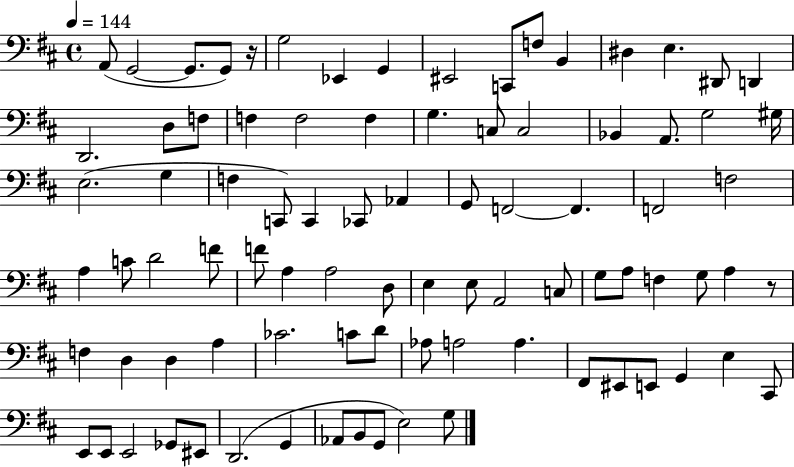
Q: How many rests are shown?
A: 2